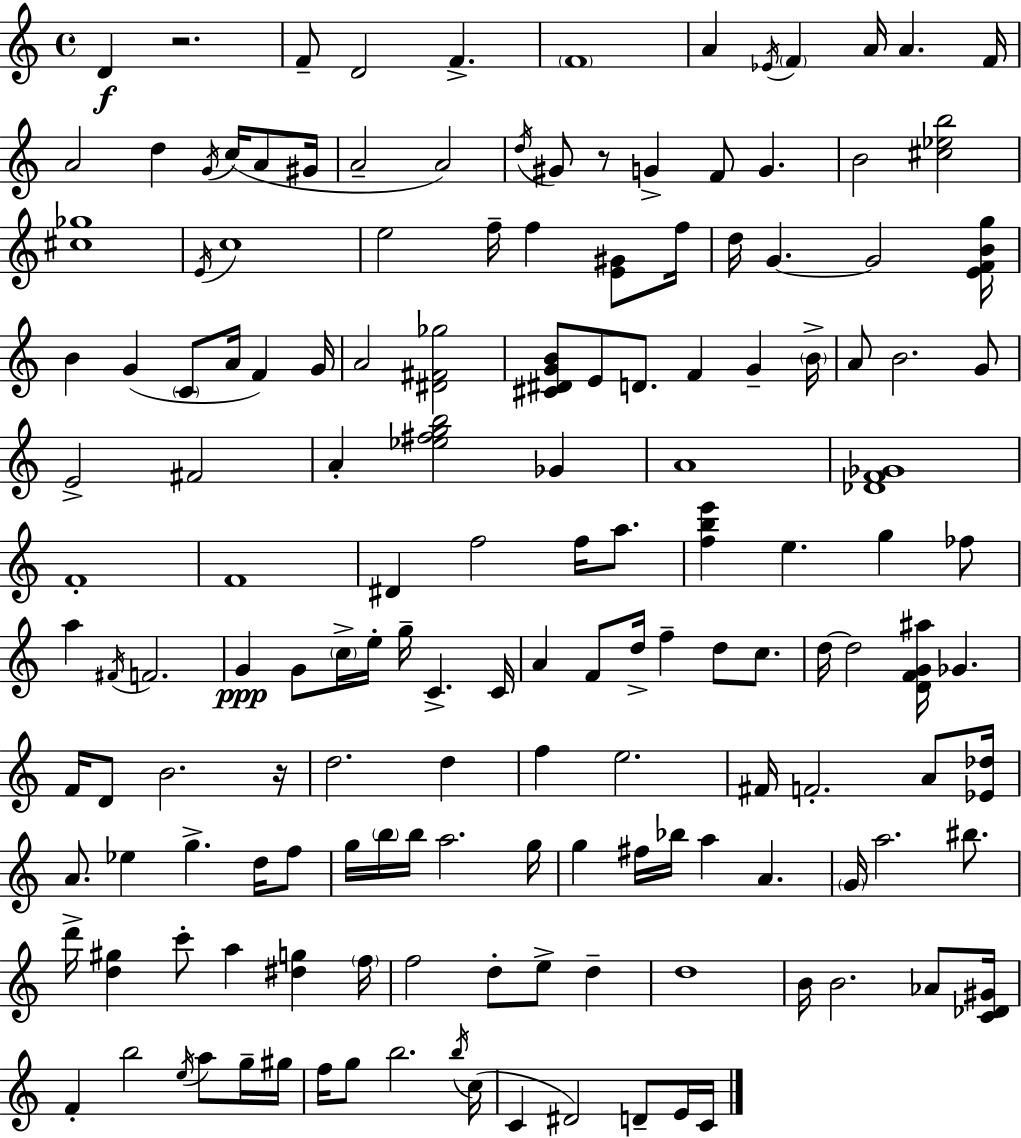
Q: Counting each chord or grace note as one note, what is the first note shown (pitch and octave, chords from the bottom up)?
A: D4